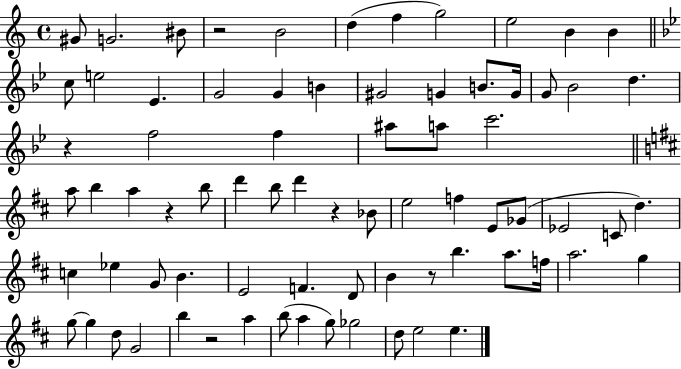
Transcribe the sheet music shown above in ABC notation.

X:1
T:
M:C
L:1/8
K:C
^G =G6 ^B | z4 B4 | (d2 f2 g4) | e4 B2 B2 ||
K:Gm
c =e4 _E3 | G4 G2 =B2 | ^G4 =G2 =B3/2 =G/2 | G B4 d3 |
z2 f4 f2 | ^a =a c'6 ||
K:Bm
a b2 a2 z2 b | d'2 b d'2 z2 _B | e4 =f2 E (_G | _E4 =C d3) |
=c2 _e2 G B3 | E4 =F3 D | B2 z b3 a3/2 =f/2 | a6 g2 |
g- g2 d G4 | b2 z4 a2 | (b a2 g) _g4 | d e4 e3 |]